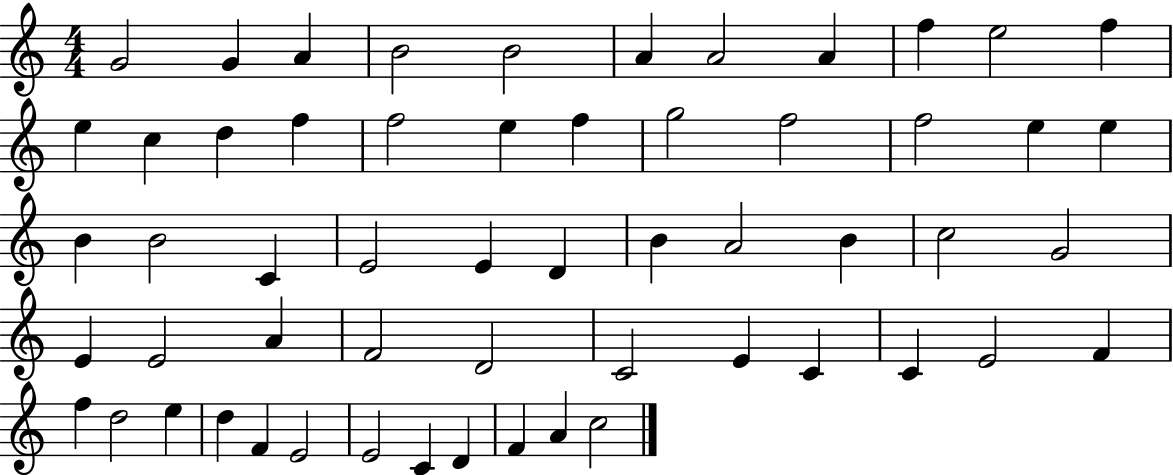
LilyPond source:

{
  \clef treble
  \numericTimeSignature
  \time 4/4
  \key c \major
  g'2 g'4 a'4 | b'2 b'2 | a'4 a'2 a'4 | f''4 e''2 f''4 | \break e''4 c''4 d''4 f''4 | f''2 e''4 f''4 | g''2 f''2 | f''2 e''4 e''4 | \break b'4 b'2 c'4 | e'2 e'4 d'4 | b'4 a'2 b'4 | c''2 g'2 | \break e'4 e'2 a'4 | f'2 d'2 | c'2 e'4 c'4 | c'4 e'2 f'4 | \break f''4 d''2 e''4 | d''4 f'4 e'2 | e'2 c'4 d'4 | f'4 a'4 c''2 | \break \bar "|."
}